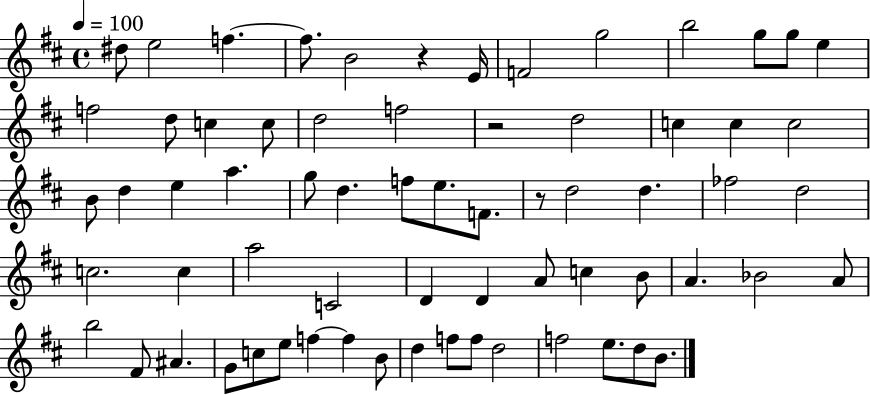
{
  \clef treble
  \time 4/4
  \defaultTimeSignature
  \key d \major
  \tempo 4 = 100
  dis''8 e''2 f''4.~ | f''8. b'2 r4 e'16 | f'2 g''2 | b''2 g''8 g''8 e''4 | \break f''2 d''8 c''4 c''8 | d''2 f''2 | r2 d''2 | c''4 c''4 c''2 | \break b'8 d''4 e''4 a''4. | g''8 d''4. f''8 e''8. f'8. | r8 d''2 d''4. | fes''2 d''2 | \break c''2. c''4 | a''2 c'2 | d'4 d'4 a'8 c''4 b'8 | a'4. bes'2 a'8 | \break b''2 fis'8 ais'4. | g'8 c''8 e''8 f''4~ f''4 b'8 | d''4 f''8 f''8 d''2 | f''2 e''8. d''8 b'8. | \break \bar "|."
}